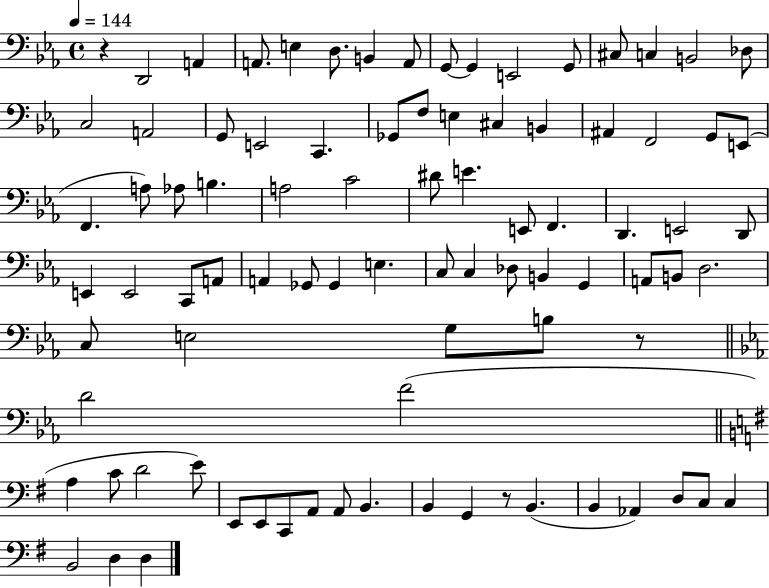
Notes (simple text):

R/q D2/h A2/q A2/e. E3/q D3/e. B2/q A2/e G2/e G2/q E2/h G2/e C#3/e C3/q B2/h Db3/e C3/h A2/h G2/e E2/h C2/q. Gb2/e F3/e E3/q C#3/q B2/q A#2/q F2/h G2/e E2/e F2/q. A3/e Ab3/e B3/q. A3/h C4/h D#4/e E4/q. E2/e F2/q. D2/q. E2/h D2/e E2/q E2/h C2/e A2/e A2/q Gb2/e Gb2/q E3/q. C3/e C3/q Db3/e B2/q G2/q A2/e B2/e D3/h. C3/e E3/h G3/e B3/e R/e D4/h F4/h A3/q C4/e D4/h E4/e E2/e E2/e C2/e A2/e A2/e B2/q. B2/q G2/q R/e B2/q. B2/q Ab2/q D3/e C3/e C3/q B2/h D3/q D3/q